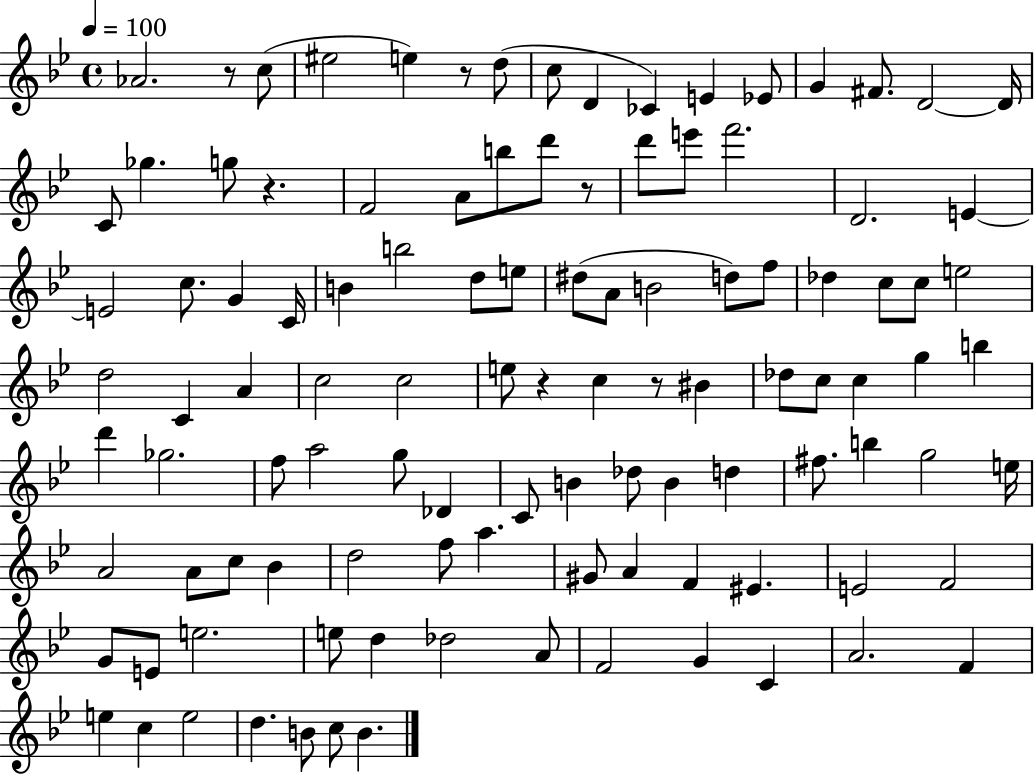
X:1
T:
M:C
L:1/8
Q:1/4=100
K:Bb
_A6 z (c | ^e4 =e2) z (d | c D2 _C2) =E2 _E | G2 ^F3/2 D4- D/2 |
C _g3 =g z3 | F4 A =b d' z | d' =e' f'6 | D6 =E2- |
=E4 c3/2 G2 C/2 | =B2 =b4 d =e | (^d A =B4 =d) f | _d2 c c =e4 |
d4 C2 A2 | c4 c4 | =e z2 c2 z ^B2 | _d c c2 g2 =b2 |
d'2 _g6 | f a4 g _D2 | C =B2 _d =B2 =d2 | ^f3/2 =b2 g4 =e/2 |
A4 A c B2 | d4 f a3 | ^G A2 F2 ^E3 | =E4 F4 |
G =E =e6 | =e d2 _d4 A | F4 G2 C2 | A6 F2 |
=e2 c2 =e4 | d3 =B c =B3 |]